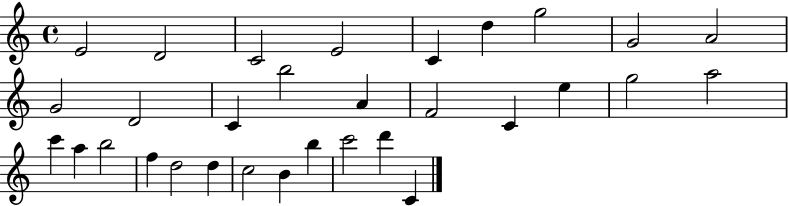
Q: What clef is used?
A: treble